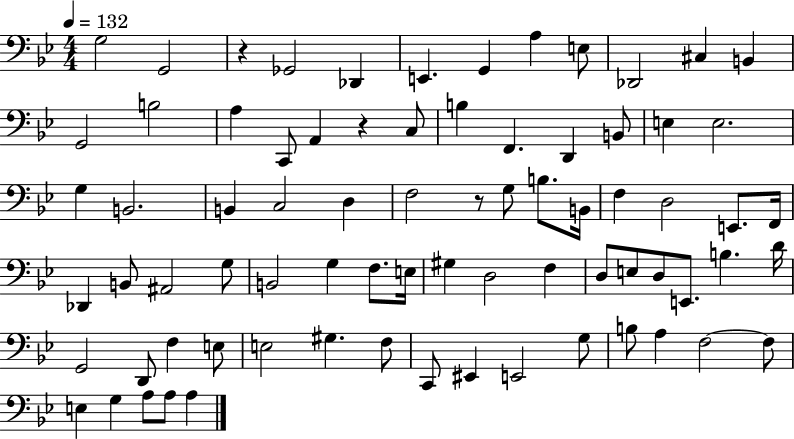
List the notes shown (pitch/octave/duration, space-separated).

G3/h G2/h R/q Gb2/h Db2/q E2/q. G2/q A3/q E3/e Db2/h C#3/q B2/q G2/h B3/h A3/q C2/e A2/q R/q C3/e B3/q F2/q. D2/q B2/e E3/q E3/h. G3/q B2/h. B2/q C3/h D3/q F3/h R/e G3/e B3/e. B2/s F3/q D3/h E2/e. F2/s Db2/q B2/e A#2/h G3/e B2/h G3/q F3/e. E3/s G#3/q D3/h F3/q D3/e E3/e D3/e E2/e. B3/q. D4/s G2/h D2/e F3/q E3/e E3/h G#3/q. F3/e C2/e E#2/q E2/h G3/e B3/e A3/q F3/h F3/e E3/q G3/q A3/e A3/e A3/q